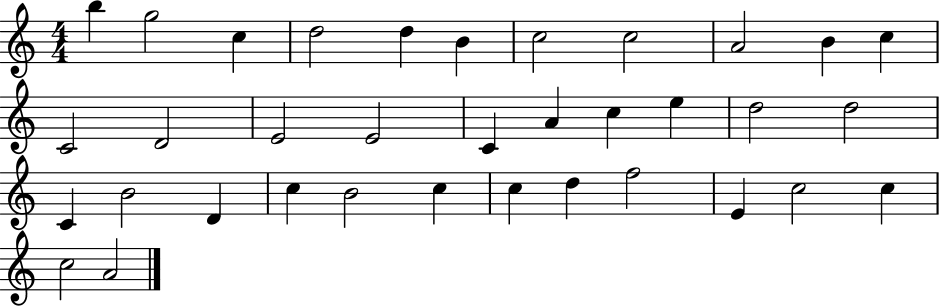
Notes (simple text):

B5/q G5/h C5/q D5/h D5/q B4/q C5/h C5/h A4/h B4/q C5/q C4/h D4/h E4/h E4/h C4/q A4/q C5/q E5/q D5/h D5/h C4/q B4/h D4/q C5/q B4/h C5/q C5/q D5/q F5/h E4/q C5/h C5/q C5/h A4/h